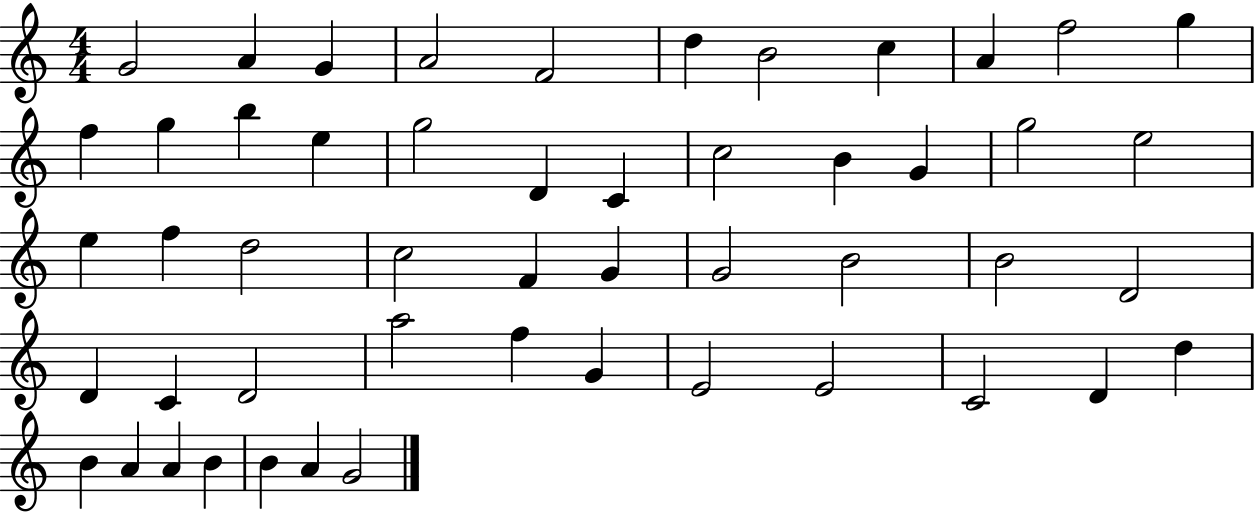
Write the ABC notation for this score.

X:1
T:
M:4/4
L:1/8
K:C
G4 A2 G2 | A4 F4 | d2 B4 c2 | A2 f4 g2 |
f2 g2 b2 e2 | g4 D2 C2 | c4 B2 G2 | g4 e4 |
e2 f2 d4 | c4 F2 G2 | G4 B4 | B4 D4 |
D2 C2 D4 | a4 f2 G2 | E4 E4 | C4 D2 d2 |
B2 A2 A2 B2 | B2 A2 G4 |]